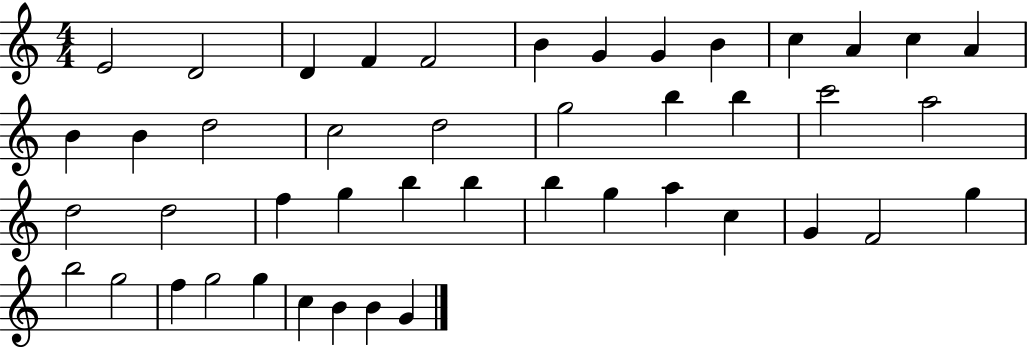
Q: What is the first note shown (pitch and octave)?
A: E4